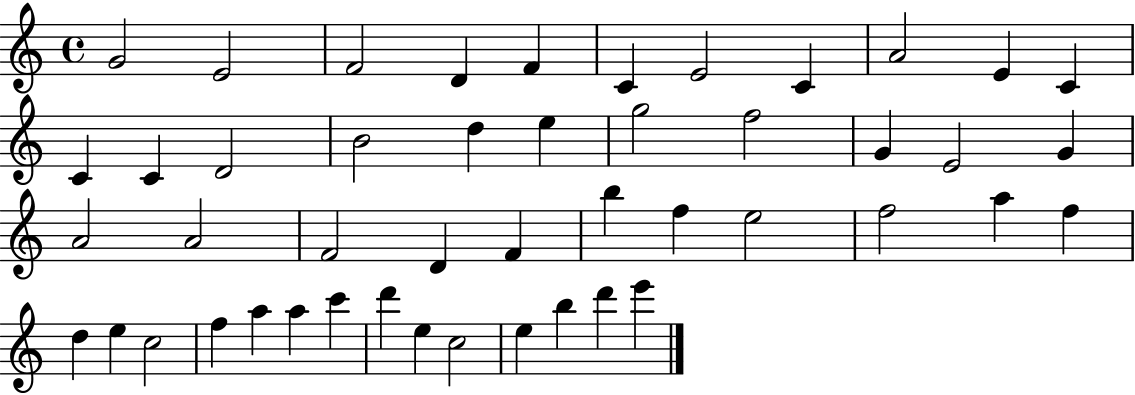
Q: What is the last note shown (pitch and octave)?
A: E6